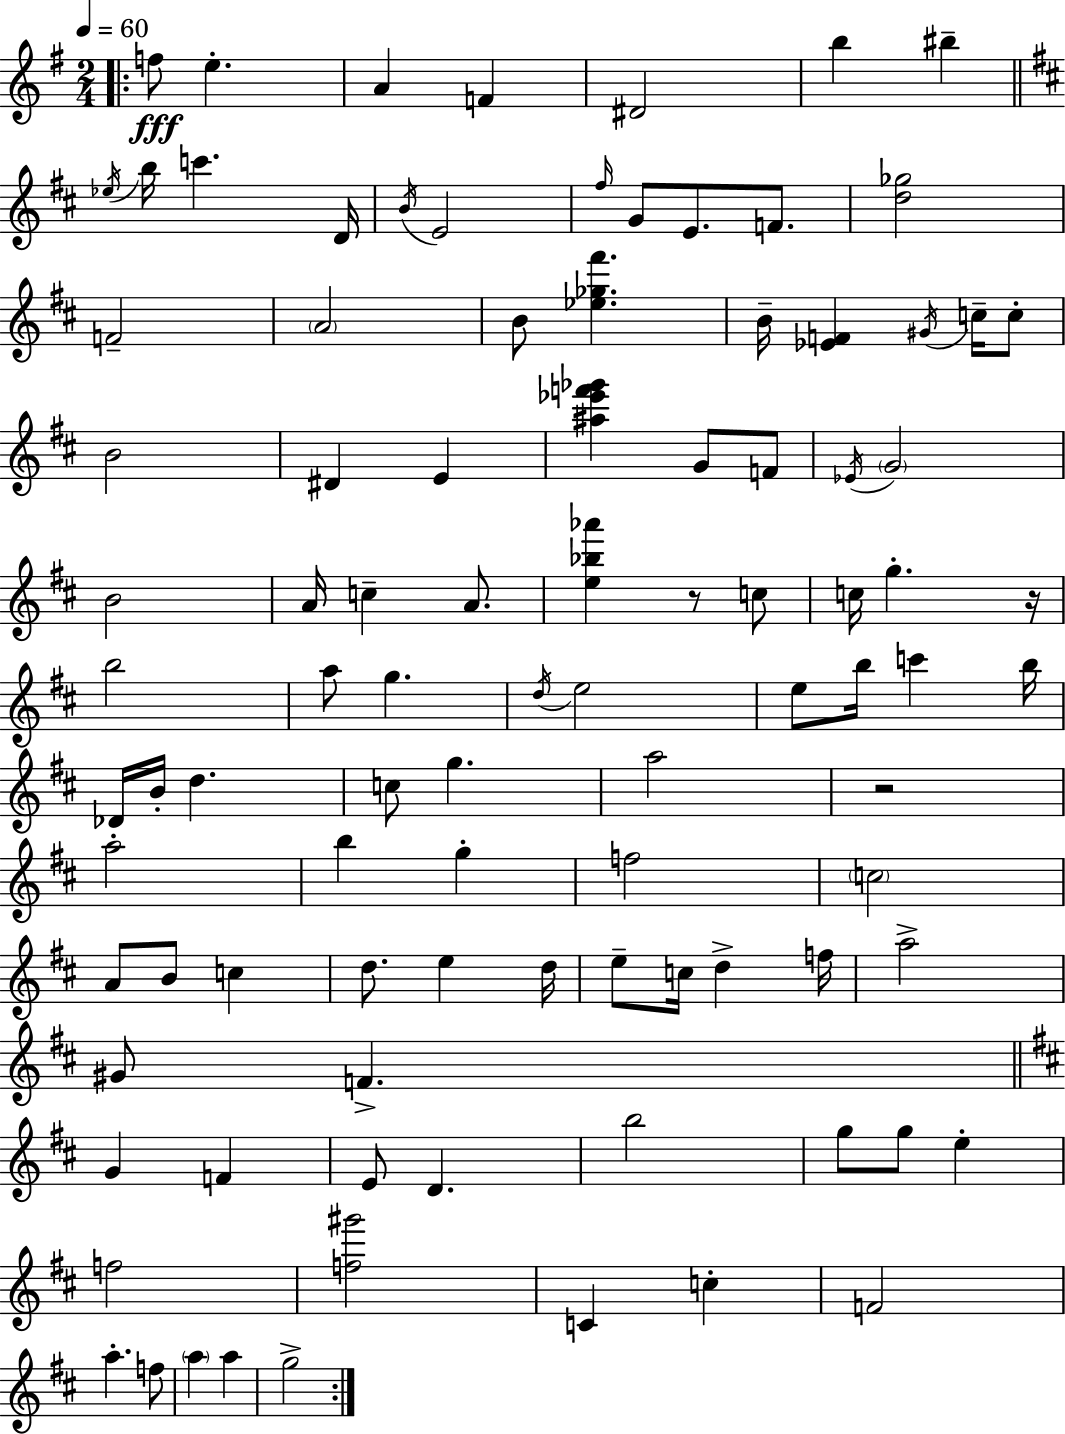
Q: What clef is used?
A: treble